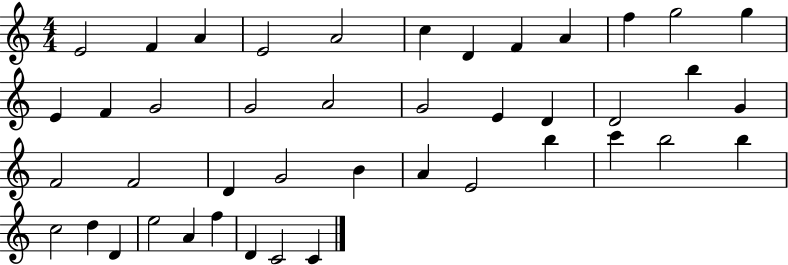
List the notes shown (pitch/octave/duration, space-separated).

E4/h F4/q A4/q E4/h A4/h C5/q D4/q F4/q A4/q F5/q G5/h G5/q E4/q F4/q G4/h G4/h A4/h G4/h E4/q D4/q D4/h B5/q G4/q F4/h F4/h D4/q G4/h B4/q A4/q E4/h B5/q C6/q B5/h B5/q C5/h D5/q D4/q E5/h A4/q F5/q D4/q C4/h C4/q